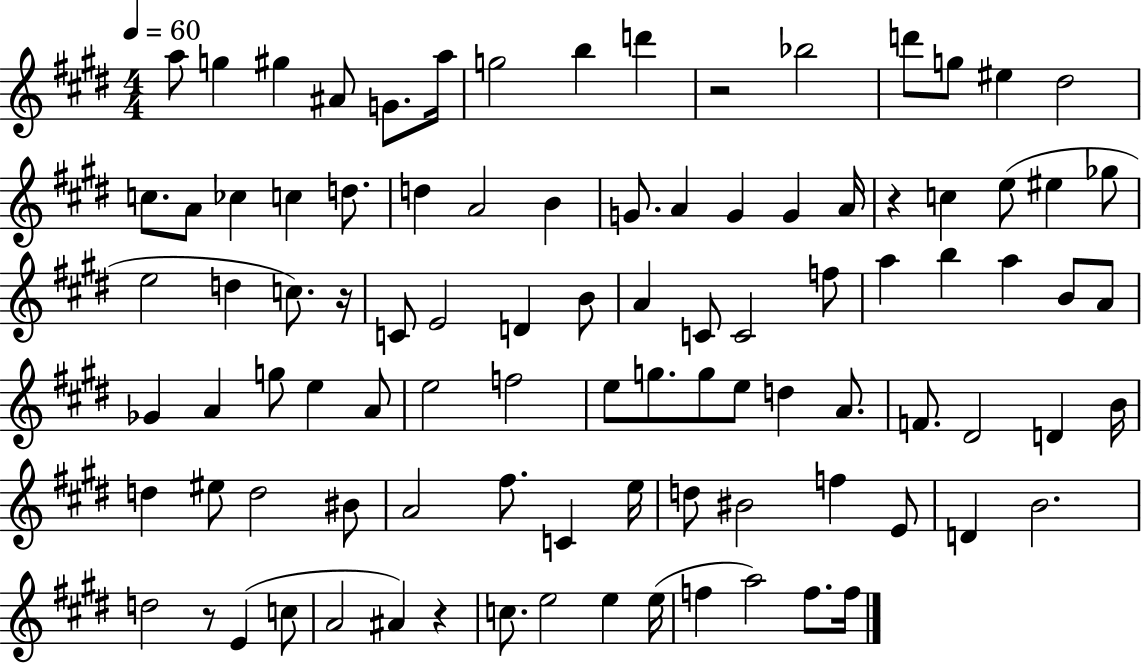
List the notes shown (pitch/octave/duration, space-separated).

A5/e G5/q G#5/q A#4/e G4/e. A5/s G5/h B5/q D6/q R/h Bb5/h D6/e G5/e E#5/q D#5/h C5/e. A4/e Cb5/q C5/q D5/e. D5/q A4/h B4/q G4/e. A4/q G4/q G4/q A4/s R/q C5/q E5/e E#5/q Gb5/e E5/h D5/q C5/e. R/s C4/e E4/h D4/q B4/e A4/q C4/e C4/h F5/e A5/q B5/q A5/q B4/e A4/e Gb4/q A4/q G5/e E5/q A4/e E5/h F5/h E5/e G5/e. G5/e E5/e D5/q A4/e. F4/e. D#4/h D4/q B4/s D5/q E#5/e D5/h B#4/e A4/h F#5/e. C4/q E5/s D5/e B#4/h F5/q E4/e D4/q B4/h. D5/h R/e E4/q C5/e A4/h A#4/q R/q C5/e. E5/h E5/q E5/s F5/q A5/h F5/e. F5/s